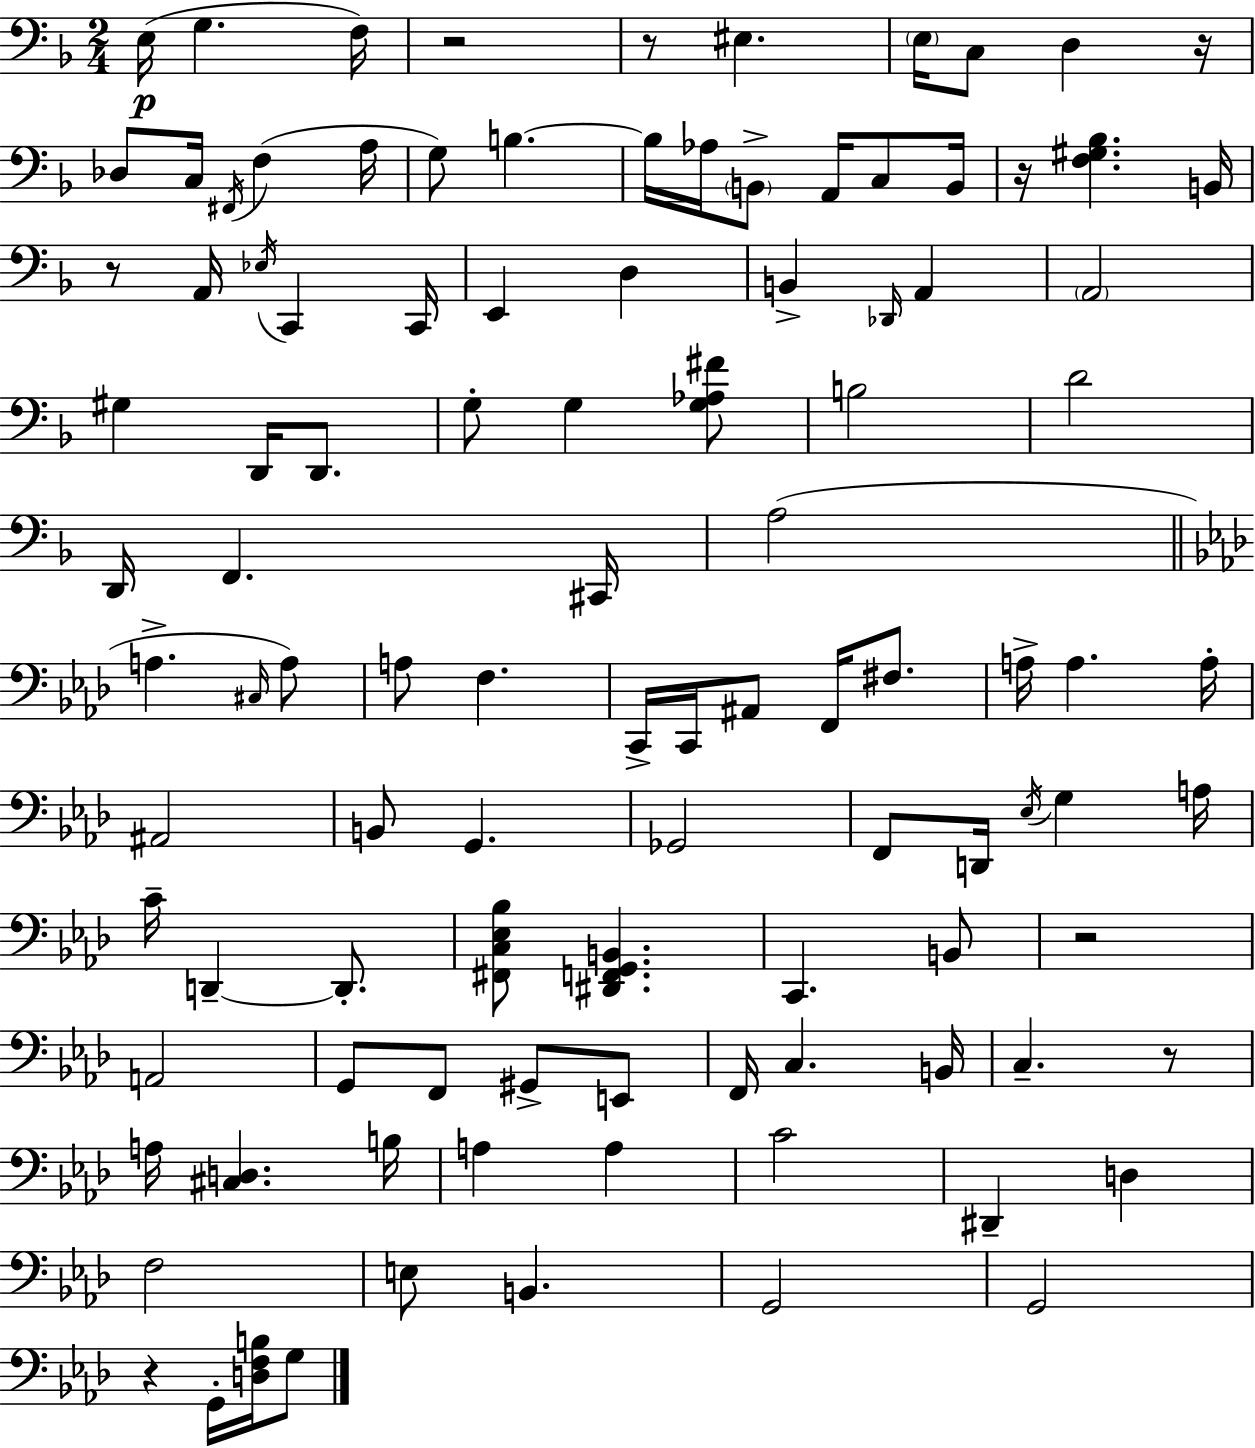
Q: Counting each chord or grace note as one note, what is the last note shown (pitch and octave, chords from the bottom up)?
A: G3